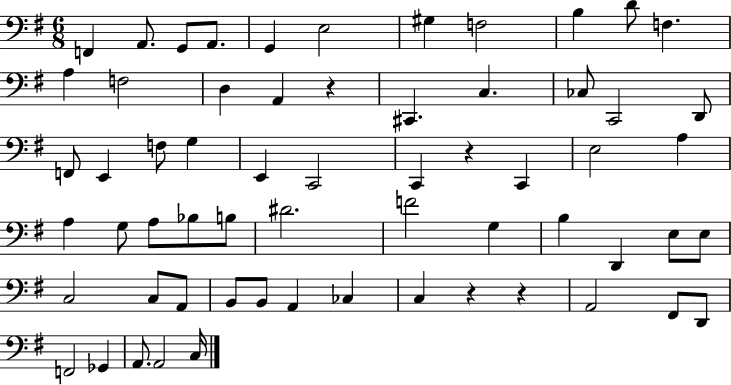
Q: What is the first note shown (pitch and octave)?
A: F2